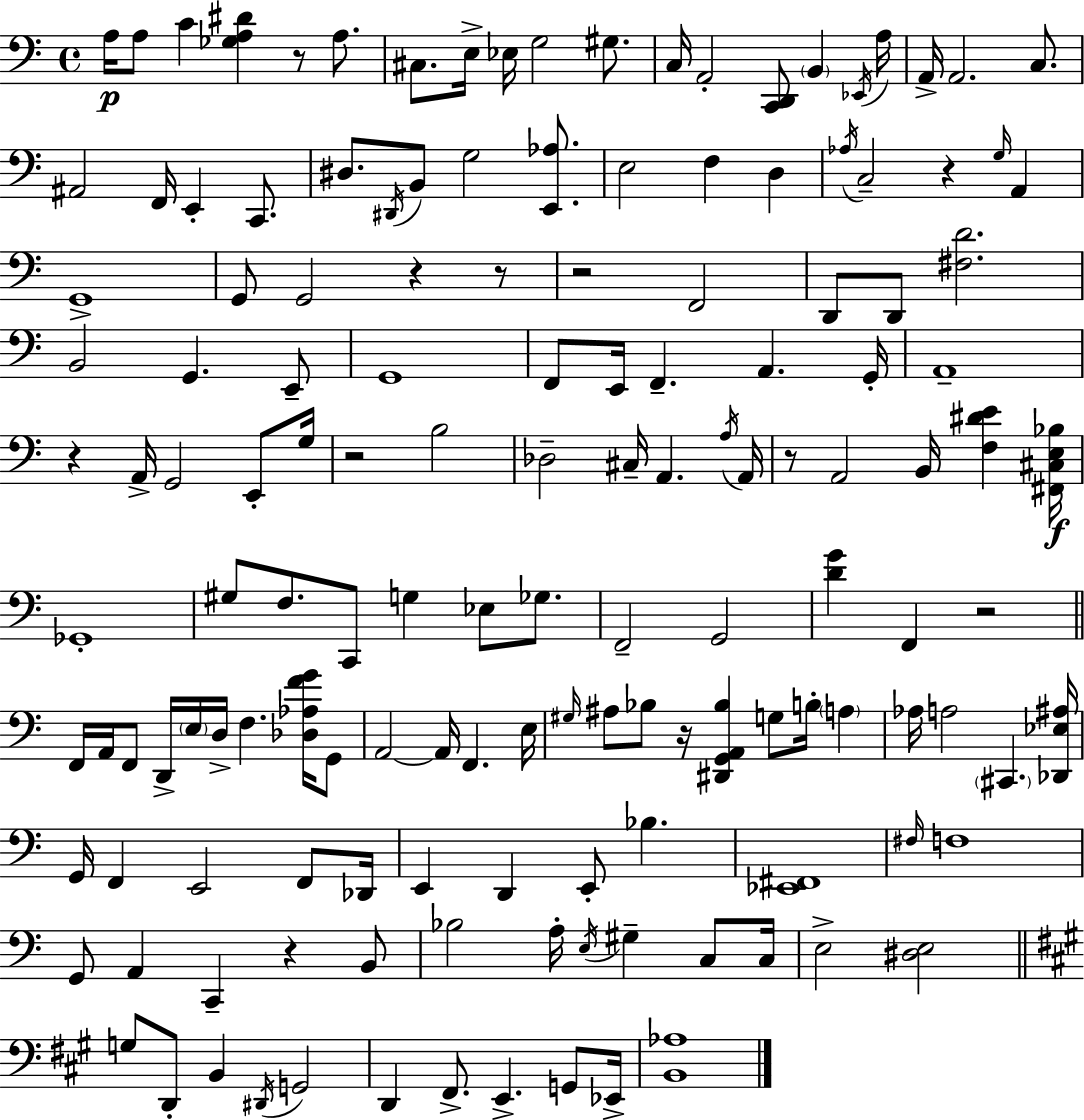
X:1
T:
M:C
L:1/8
K:Am clef=bass
!p!A,/2 A, C2 [_G,A,^D]2 z A,3/2 | ^C,3/2 !accent!E,/2 _E,/2 G,4 ^G,3/2 | C,/2 .A,,4 [C,,D,,] B,,2 {/_E,,/2} A,/2 | !accent!A,,/2 A,,6 C,3/2 |
^A,,4 F,,/2 .E,,2 C,,3/2 | ^D,3/2 {/^D,,/2} B,, G,4 [E,,_A,]3/2 | E,4 F,2 D,2 | {/_A,/2} !tenuto!C,4 z2 {G,/2} =A,,2 |
!accent!G,,8 | G,, G,,4 z2 z | z4 F,,4 | D,, D,, [^F,D]6 |
B,,4 G,,3 !tenuto!E,, | G,,8 | F,, E,,/2 !tenuto!F,,3 A,,3 .G,,/2 | !tenuto!A,,8 |
z2 !accent!A,,/2 G,,4 .E,, G,/2 | z4 B,4 | !tenuto!_D,4 !tenuto!^C,/2 A,,3 {/A,/2} A,,/2 | z A,,4 B,,/2 [F,^DE]2 !f![^F,,^C,E,_B,]/2 |
._G,,8 | ^G, F,3/2 C,, =G,2 _E, _G,3/2 | !tenuto!F,,4 G,,4 | [DG]2 F,,2 z4 ||
K:C clef=bass
F,,/2 A,,/2 F,, !accent!D,,/2 E,/2 !accent!D,/2 F,3 [_D,_A,FG]/2 G,, | A,,4- A,,/2 F,,3 E,/2 | {^G,/2} ^A, _B, z/2 [^D,,=G,,=A,,_B,]2 =G, .=B,/2 =A,2 | _A,/2 =A,4 ^C,,3 [_D,,_E,^A,]/2 |
G,,/2 F,,2 E,,4 F,, _D,,/2 | E,,2 D,,2 .E,, _B,3 | [_E,,^F,,]8 | {^F,/2} =F,8 |
G,, A,,2 !tenuto!C,,2 z2 B,, | _B,4 .A,/2 {/E,/2} !tenuto!^G,2 C, C,/2 | !accent!E,4 [^D,E,]4 ||
K:A clef=bass
=G, .D,, B,,2 {/^D,,/2} =G,,4 | D,,2 !accent!F,,3/2 !accent!E,,3 =G,, !accent!_E,,/2 | [B,,_A,]8 |]